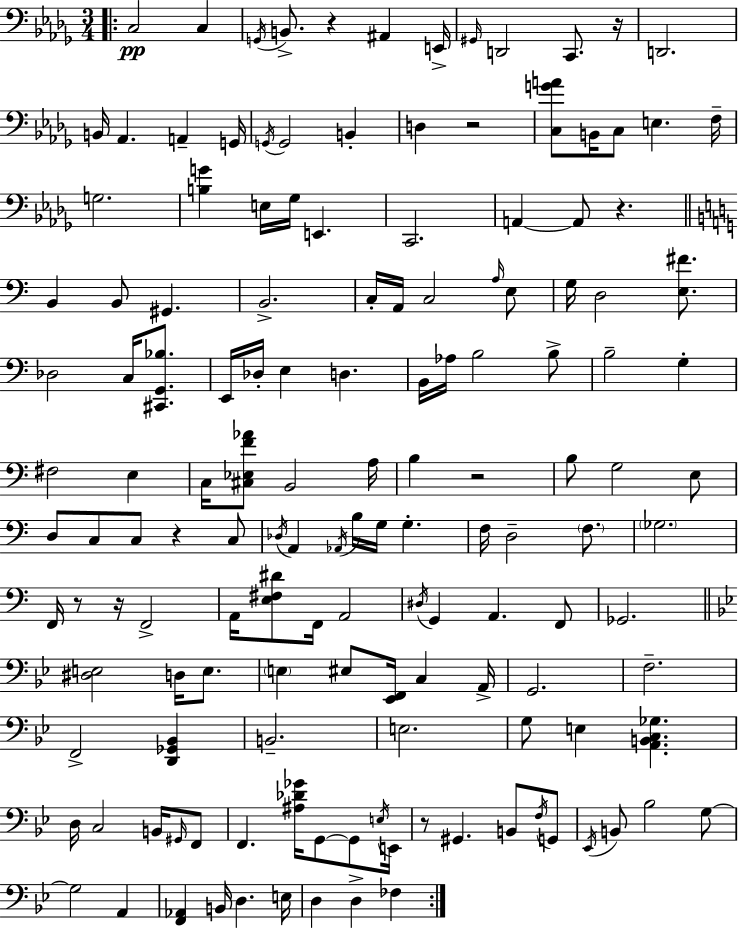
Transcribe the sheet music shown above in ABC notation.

X:1
T:
M:3/4
L:1/8
K:Bbm clef=bass
|: !pp!C,4 C,2 | {/=G,,/2} !accent!=B,,3/2 z2 ^A,,2 !accent!=E,,/2 | {^G,,/2} =D,,4 C,,3/2 z/2 | =D,,6 |
=B,,/2 A,,3 !tenuto!=A,,2 =G,,/2 | {/=G,,/2} =G,,4 .=B,,2 | =D,2 z4 | [C,=G=A] =B,,/2 C, =E,3 !tenuto!F,/2 |
=G,6 | [=B,=G]2 =E,/2 _G,/2 =E,,3 | C,,6 | =A,,2- =A,, z3 ||
K:Am clef=bass
B,,2 B,, ^G,,3 | !accent!B,,6 | .C,/2 A,,/2 C,4 {A,/2} E, | G,/2 D,4 [E,^F]3/2 |
_D,4 C,/2 [^C,,G,,_B,]3/2 | E,,/2 ._D,/2 E,2 =D,3 | B,,/2 _A,/2 B,4 !accent!B, | !tenuto!B,4 .G,2 |
^F,4 E,2 | C,/2 [^C,_E,F_A] B,,4 =A,/2 | B,2 z4 | B, G,4 E, |
D, C, C, z2 C, | {/_D,/2} A,,2 {/_A,,/2} B,/2 G,/2 .G,3 | F,/2 !tenuto!D,4 F,3/2 | _G,6 |
F,,/2 z z/2 !accent!F,,4 | A,,/2 [E,^F,^D] =F,,/2 A,,4 | {/^D,/2} G,,2 A,,3 F,, | _G,,6 ||
K:Bb clef=bass
[^D,=E,]4 =D,/2 =E,3/2 | =E,2 ^E, [_E,,F,,]/2 C,2 !accent!A,,/2 | G,,6 | !tenuto!F,6 |
!accent!F,,4 [D,,_G,,B,,]2 | !tenuto!=B,,6 | =E,6 | G, =E,2 [A,,=B,,C,_G,]3 |
D,/2 C,4 =B,,/2 {^G,,/2} F,, | F,,3 [^A,_D_G]/2 =G,,- =G,, {/=E,/2} =E,,/2 | z ^G,,3 =B,, {/F,/2} =G,, | {/E,,/2} =B,, _B,4 G,- |
G,4 A,,2 | [F,,_A,,]2 =B,,/2 D,3 =E,/2 | D,2 !accent!D,2 _F,2 :|